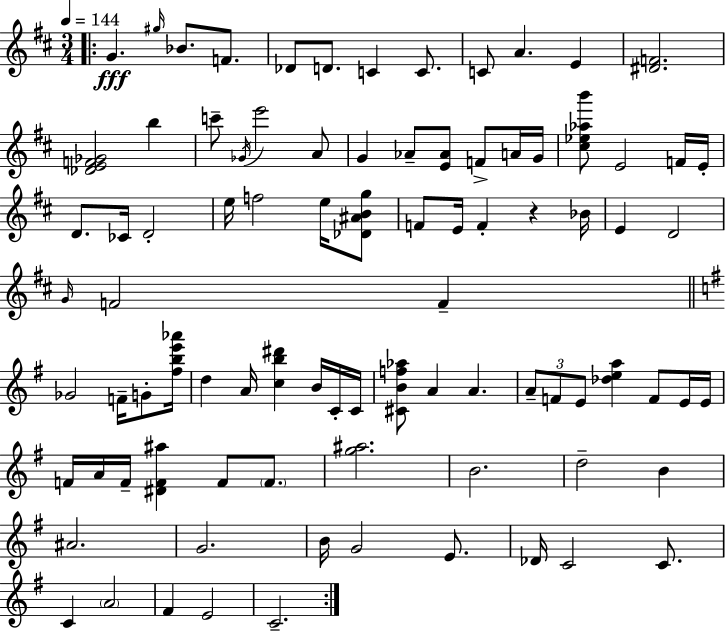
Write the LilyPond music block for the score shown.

{
  \clef treble
  \numericTimeSignature
  \time 3/4
  \key d \major
  \tempo 4 = 144
  \repeat volta 2 { \bar ".|:" g'4.\fff \grace { gis''16 } bes'8. f'8. | des'8 d'8. c'4 c'8. | c'8 a'4. e'4 | <dis' f'>2. | \break <des' e' f' ges'>2 b''4 | c'''8-- \acciaccatura { ges'16 } e'''2 a'8 | g'4 aes'8-- <e' aes'>8 f'8-> a'16 g'16 | <cis'' ees'' aes'' b'''>8 e'2 f'16 e'16-. | \break d'8. ces'16 d'2-. | e''16 f''2 e''16 <des' ais' b' g''>8 | f'8 e'16 f'4-. r4 bes'16 | e'4 d'2 | \break \grace { g'16 } f'2 f'4-- | \bar "||" \break \key g \major ges'2 f'16-- g'8-. <fis'' b'' e''' aes'''>16 | d''4 a'16 <c'' b'' dis'''>4 b'16 c'16-. c'16 | <cis' b' f'' aes''>8 a'4 a'4. | \tuplet 3/2 { a'8-- f'8 e'8 } <des'' e'' a''>4 f'8 e'16 e'16 | \break f'16 a'16 f'16-- <dis' f' ais''>4 f'8 \parenthesize f'8. | <g'' ais''>2. | b'2. | d''2-- b'4 | \break ais'2. | g'2. | b'16 g'2 e'8. | des'16 c'2 c'8. | \break c'4 \parenthesize a'2 | fis'4 e'2 | c'2.-- | }
}